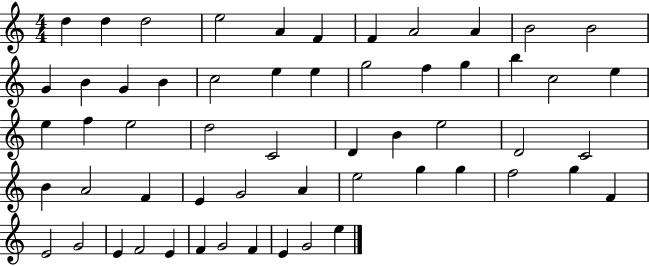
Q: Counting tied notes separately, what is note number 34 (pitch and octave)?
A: C4